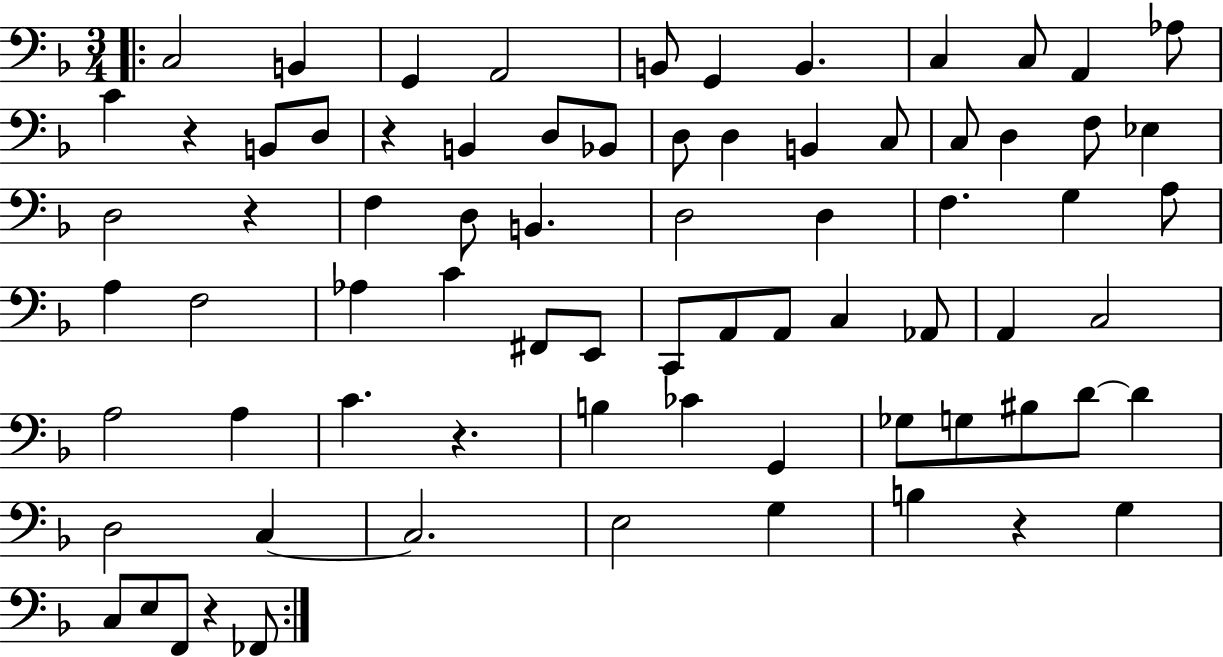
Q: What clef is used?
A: bass